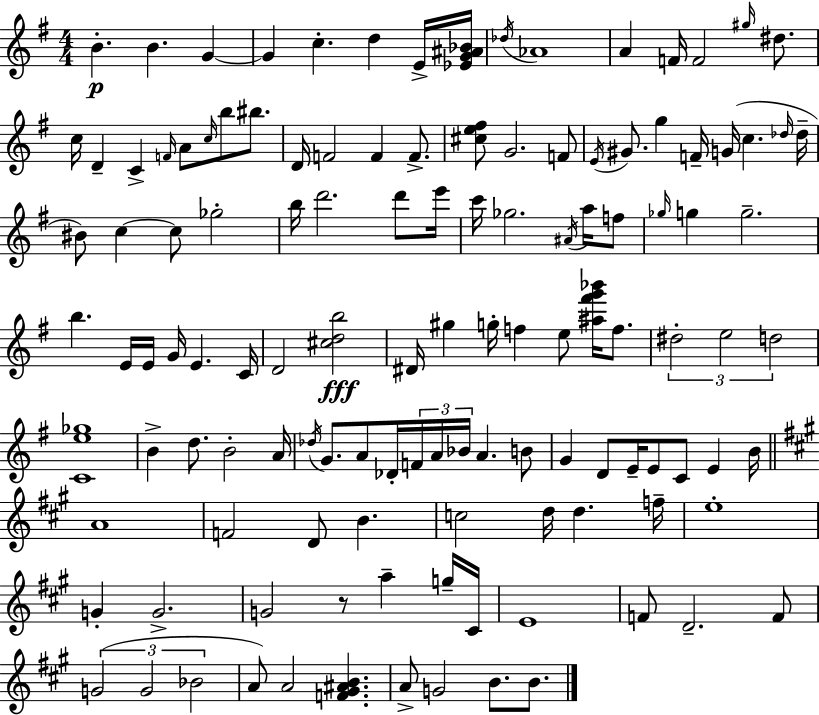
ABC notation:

X:1
T:
M:4/4
L:1/8
K:Em
!p!.B3 B3 G2- | G2 .c3 d2 !accent!E/2 [_EG^A_B]/2 | {/_d/2} _A8 | A2 =F/2 =F4 {^g/2} ^d3/2 |
c/2 !tenuto!D2 !accent!C2 {=F/2} A {c/2} b ^b3/2 | D/2 =F4 =F2 !accent!=F3/2 | [^cef] G6 =F | {/E/2} ^G3/2 =g2 !tenuto!=F/2 (=G/2 c3 {_d/2} !tenuto!_d/2 |
^B) c2- c ._g4 | b/2 d'6 d' e'/2 | c'/2 _g6 {/^A/2} =a/2 =f | {_g/2} =g2 !tenuto!=g6 |
b3 E/2 E/2 G/2 E3 C/2 | D4 !fff![^cdb]4 | ^D/2 ^g2 .=g/2 =f2 e [^a^f'=g'_b']/2 =f3/2 | (3.^d4 e4 =d4 |
[Ce_g]8 | !accent!B2 d3/2 .B4 A/2 | {/_d/2} G3/2 A ._D/2 (3=F/2 A/2 _B/2 A3 =B | G2 D !tenuto!E/2 E C E2 B/2 ||
K:A
A8 | =F4 D B3 | =c4 d/2 d3 !tenuto!=f/2 | .e8 |
.=G2 !accent!=G6 | =G4 z !tenuto!a2 !tenuto!=g/2 C/2 | E8 | =F !tenuto!D6 =F |
(3(=G4 =G4 _B4 | A) A4 [=FG^AB]3 | !accent!A =G4 B3/2 B3/2 |]